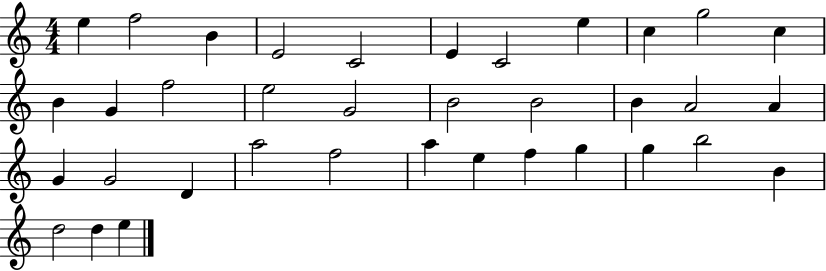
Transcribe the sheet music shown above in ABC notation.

X:1
T:
M:4/4
L:1/8
K:C
e2 f4 B2 | E4 C4 | E2 C4 e2 | c2 g4 c2 |
B2 G2 f4 | e4 G4 | B4 B4 | B2 A4 A2 |
G2 G4 D2 | a4 f4 | a2 e2 f2 g2 | g2 b4 B2 |
d4 d2 e2 |]